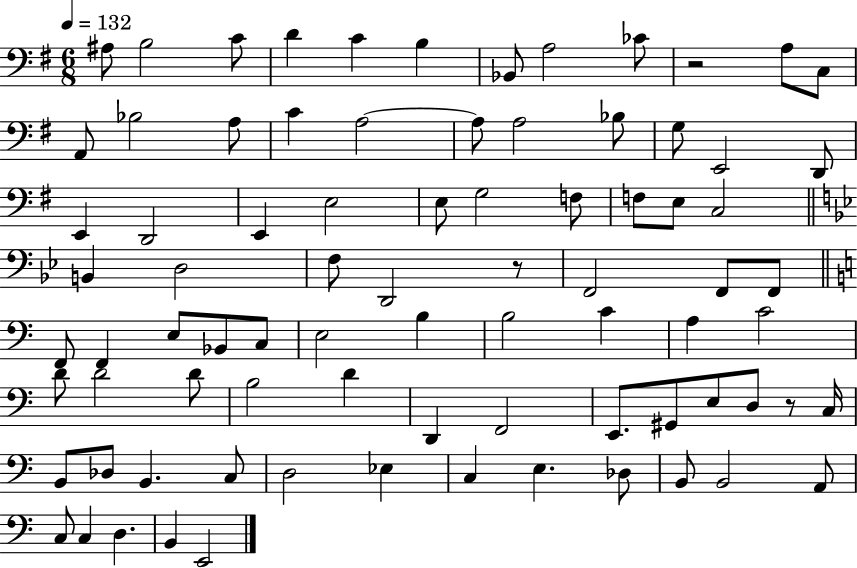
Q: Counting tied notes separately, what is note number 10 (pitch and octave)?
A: A3